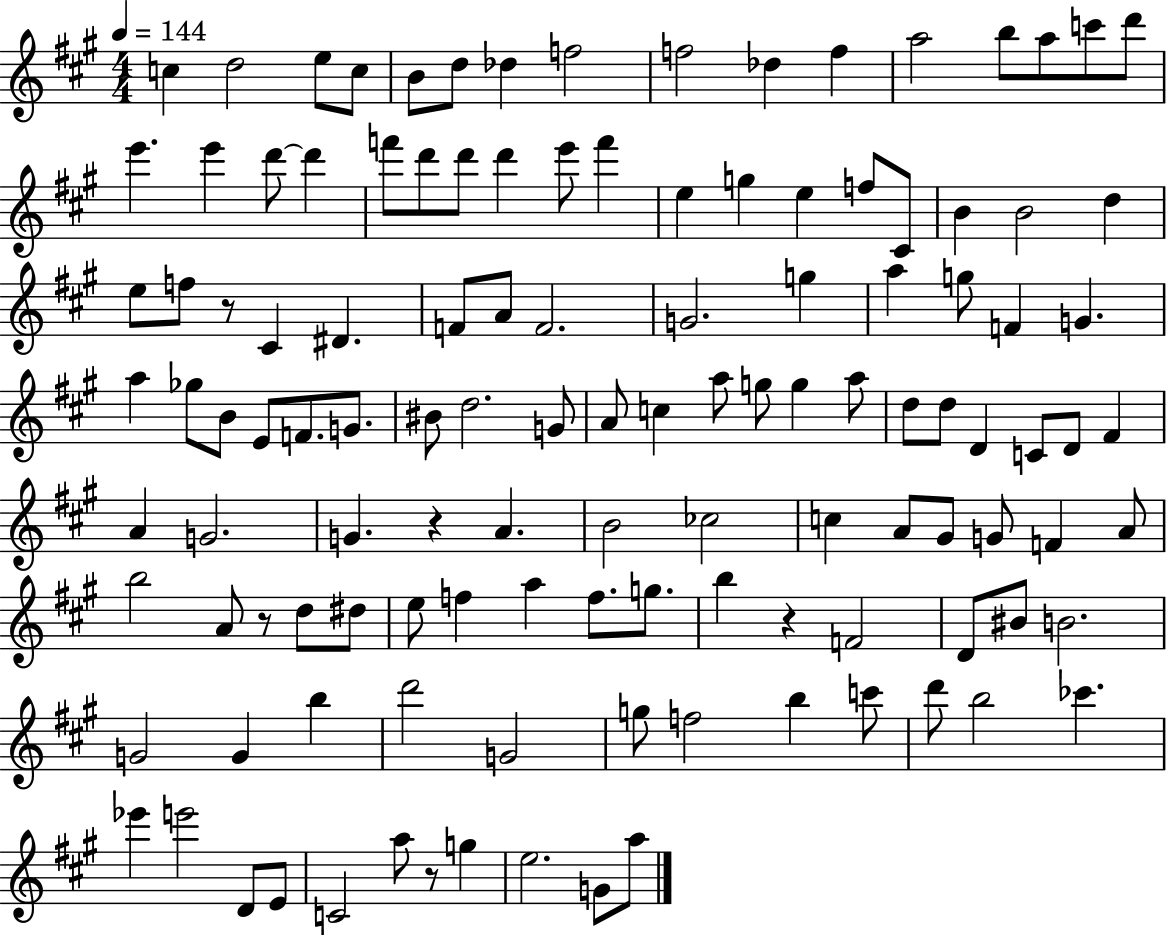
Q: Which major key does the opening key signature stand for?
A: A major